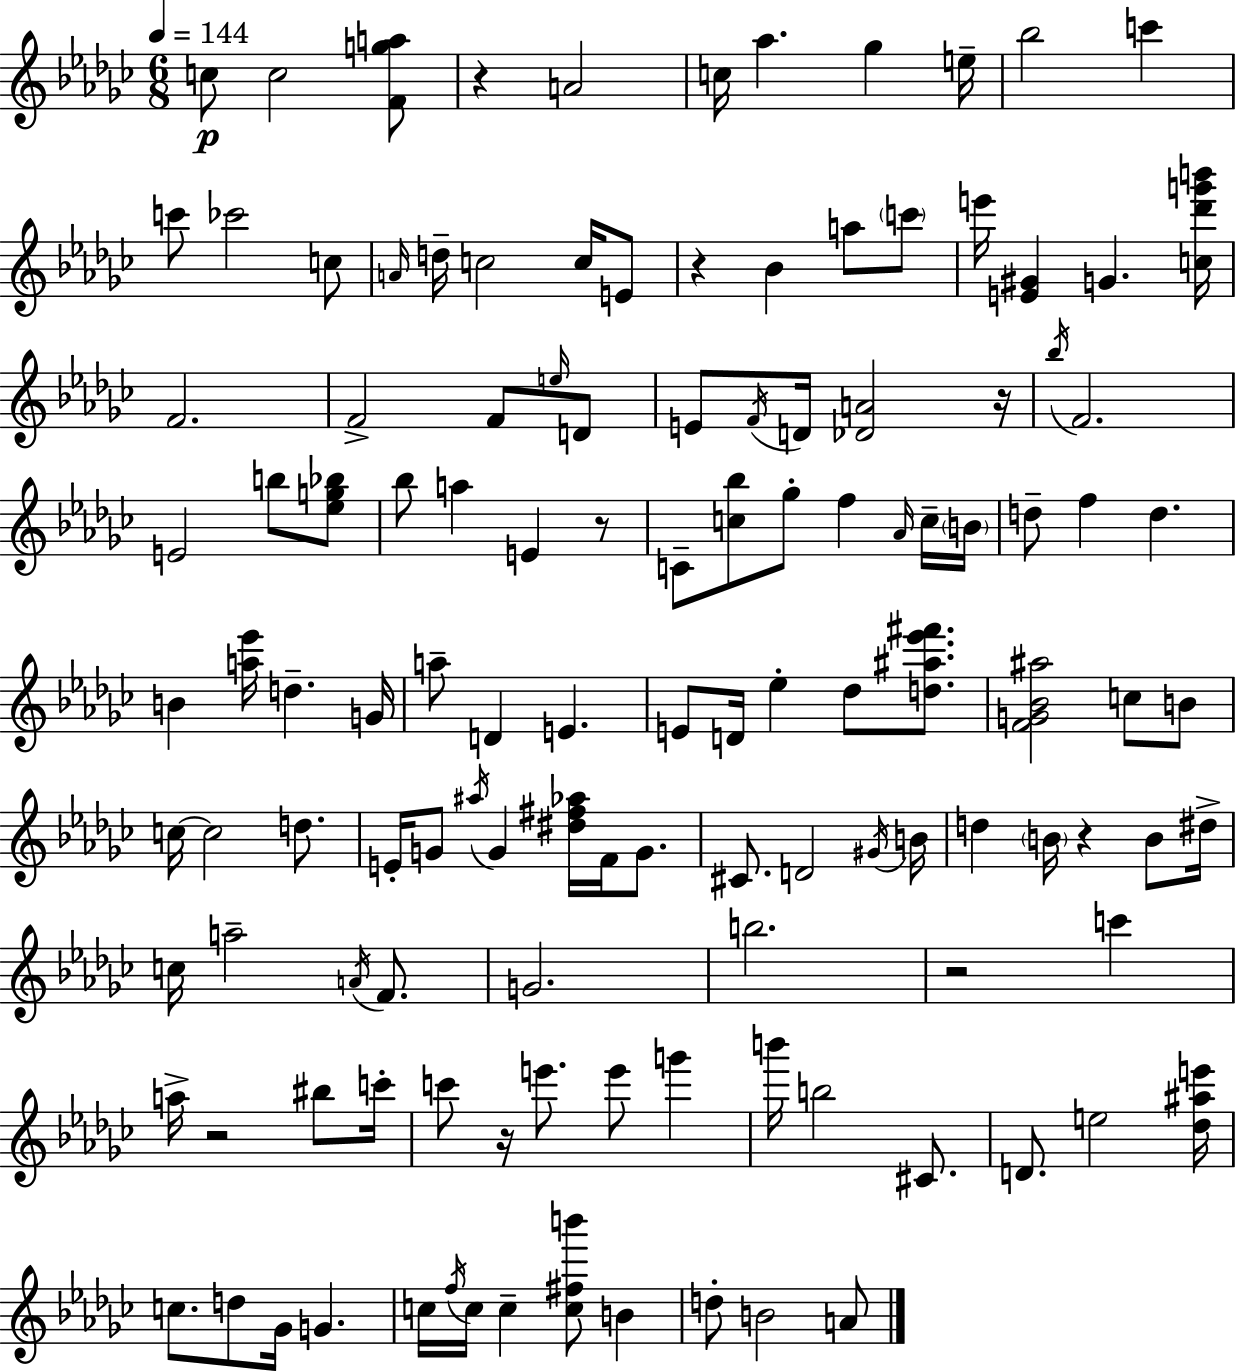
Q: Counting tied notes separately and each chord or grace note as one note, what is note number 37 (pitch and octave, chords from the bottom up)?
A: E4